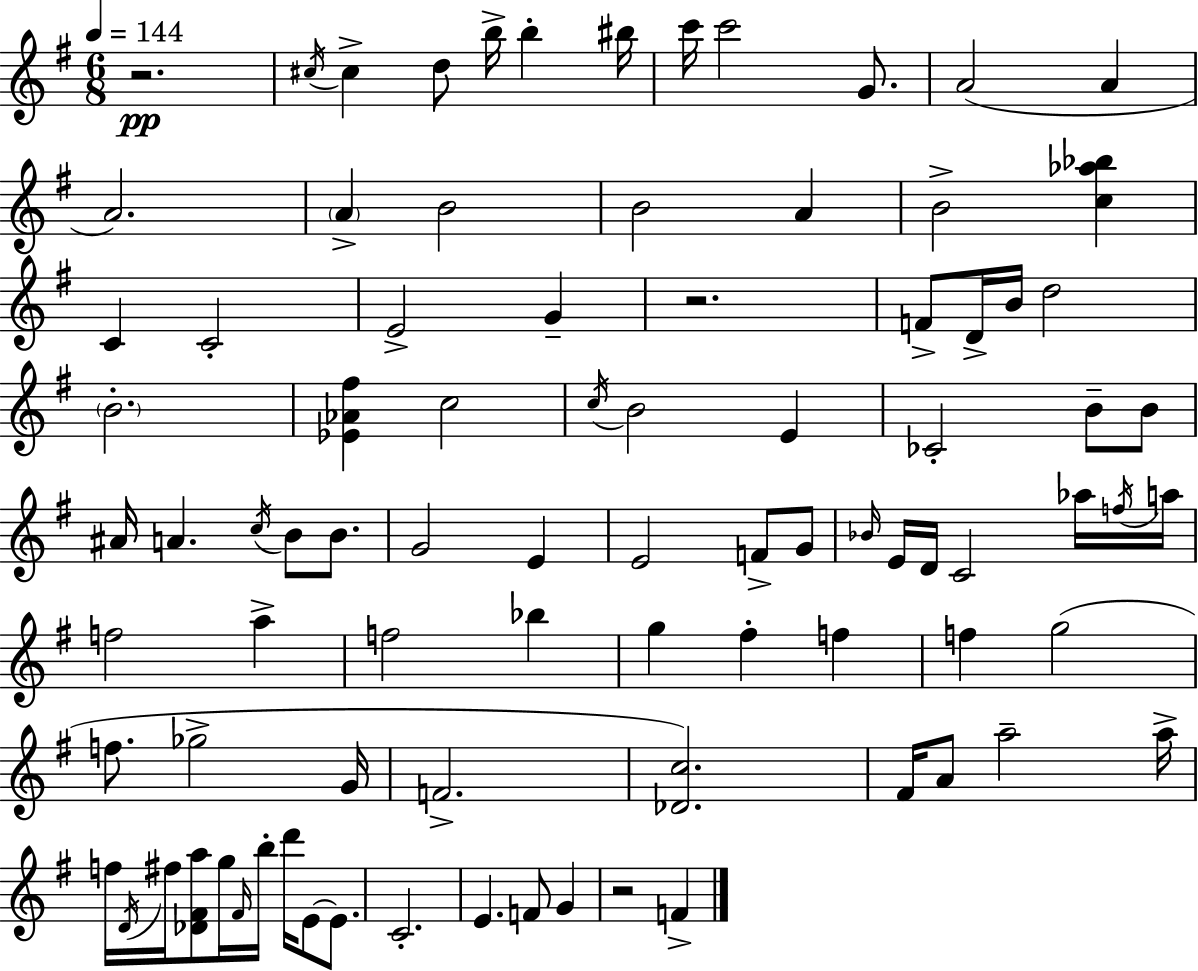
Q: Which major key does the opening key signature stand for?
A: G major